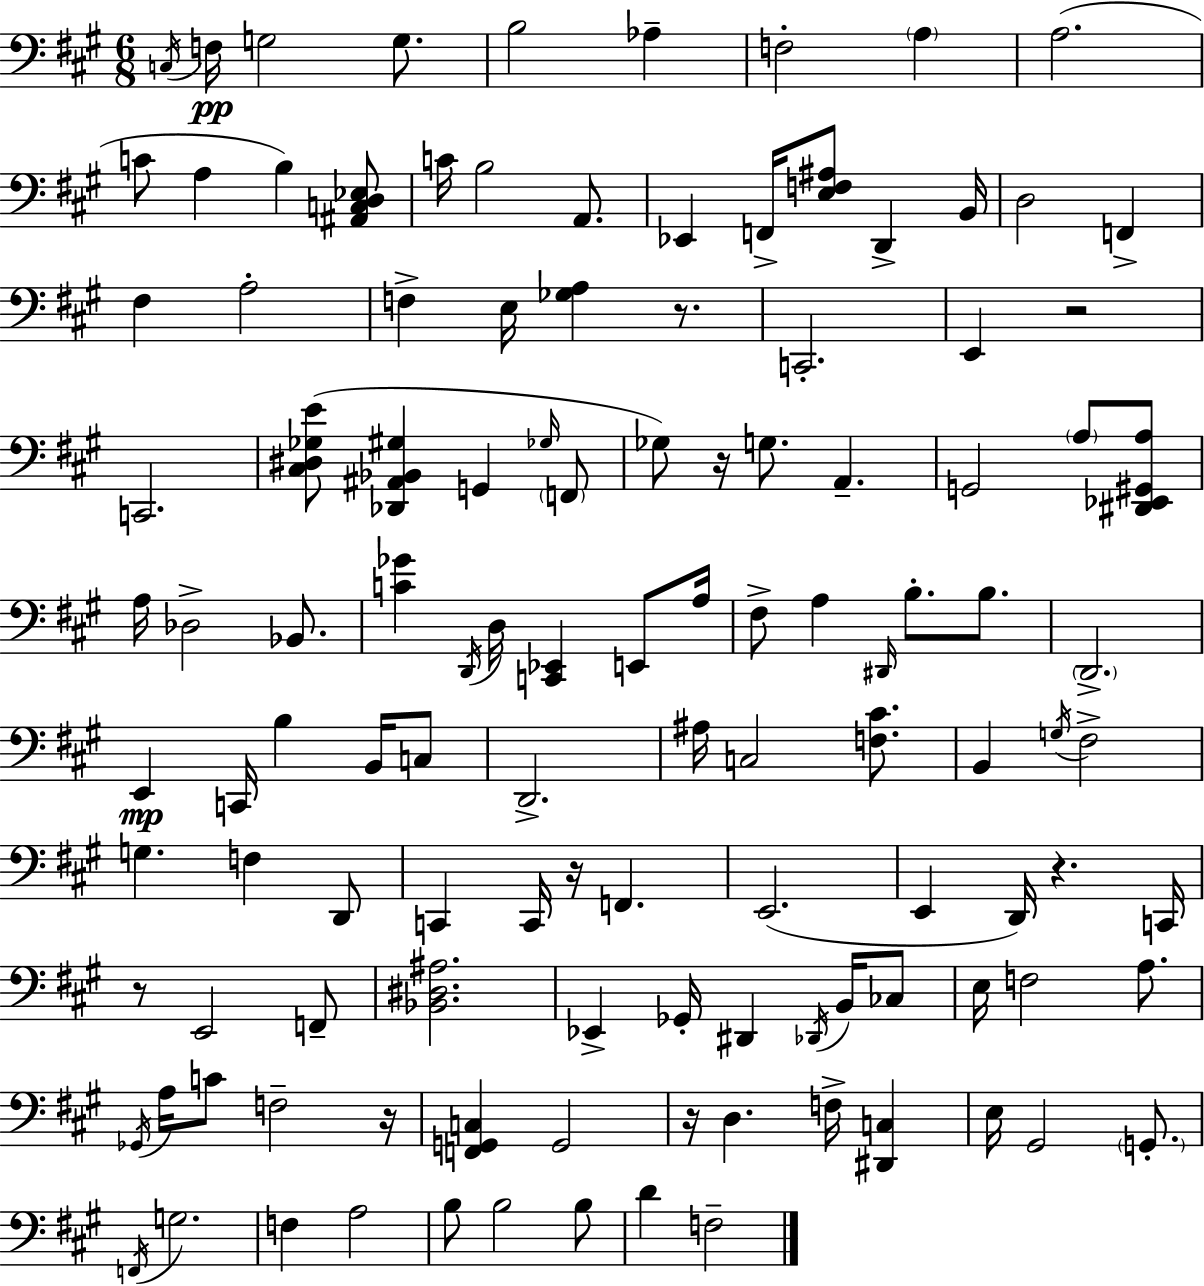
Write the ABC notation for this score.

X:1
T:
M:6/8
L:1/8
K:A clef=bass
{/=C,/2} !pp!=F,/2 =G,4 =G,3/2 | B,4 !tenuto!_A,2 | .=F,4 A,2 | (A,6 |
=C A,2 B,2) [^A,,=C,D,_E,] | =C/2 B,4 A,,3/2 | _E,,2 !accent!=F,,/2 [=E,=F,^A,] !accent!D,,2 B,,/2 | D,4 !accent!=F,,2 |
F,2 .A,4 | !accent!=F,2 E,/2 [_G,A,]2 z3/2 | .=C,,6 | E,,2 z4 |
=C,,6 | ([C,^D,_G,E] [_D,,^A,,_B,,^G,]2 =G,,2 {_G,/2} =F,, | _G,) z/2 =G,3/2 !tenuto!A,,3 | =G,,4 A, [^D,,_E,,^G,,A,] |
A,/2 !accent!_D,4 _B,,3/2 | [=C_G]2 {/D,,/2} D,/2 [=C,,_E,,]2 =E,, A,/2 | !accent!F, A,2 {^D,,/2} .B,3/2 B,3/2 | !accent!D,,6 |
!mp!E,,2 =C,,/2 B,2 B,,/2 =C, | !accent!D,,6 | ^A,/2 =C,4 [=F,^C]3/2 | B,,2 {/=G,/2} !accent!F,4 |
=G,3 =F,2 D,, | =C,,2 =C,,/2 z/2 =F,,3 | (E,,6 | E,,2 D,,/2) z3 =C,,/2 |
z E,,4 !tenuto!=F,, | [_B,,^D,^A,]6 | !accent!_E,,2 ._G,,/2 ^D,,2 {/_D,,/2} B,,/2 _C, | E,/2 =F,4 A,3/2 |
{/_G,,/2} A,/2 =C !tenuto!=F,4 z/2 | [=F,,=G,,=C,]2 =G,,4 | z/2 D,3 !accent!=F,/2 [^D,,=C,]2 | E,/2 G,,4 .=G,,3/2 |
{/=F,,/2} =G,6 | =F,2 A,4 | B, B,4 B, | D2 !tenuto!=F,4 |]